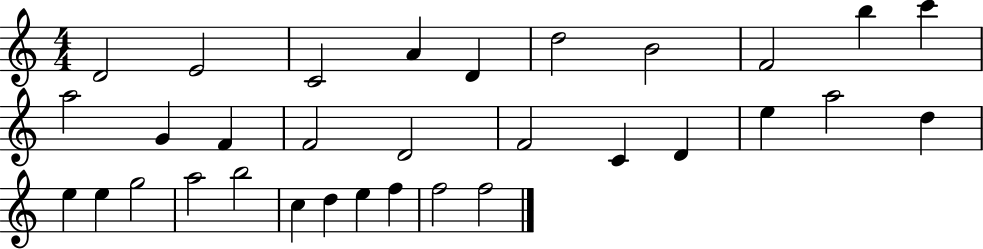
{
  \clef treble
  \numericTimeSignature
  \time 4/4
  \key c \major
  d'2 e'2 | c'2 a'4 d'4 | d''2 b'2 | f'2 b''4 c'''4 | \break a''2 g'4 f'4 | f'2 d'2 | f'2 c'4 d'4 | e''4 a''2 d''4 | \break e''4 e''4 g''2 | a''2 b''2 | c''4 d''4 e''4 f''4 | f''2 f''2 | \break \bar "|."
}